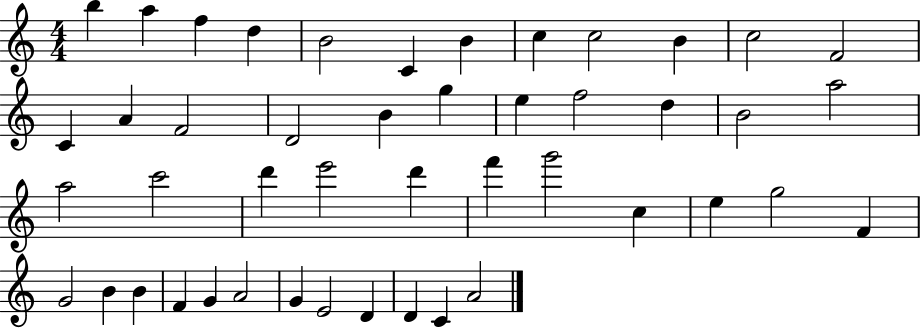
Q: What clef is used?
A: treble